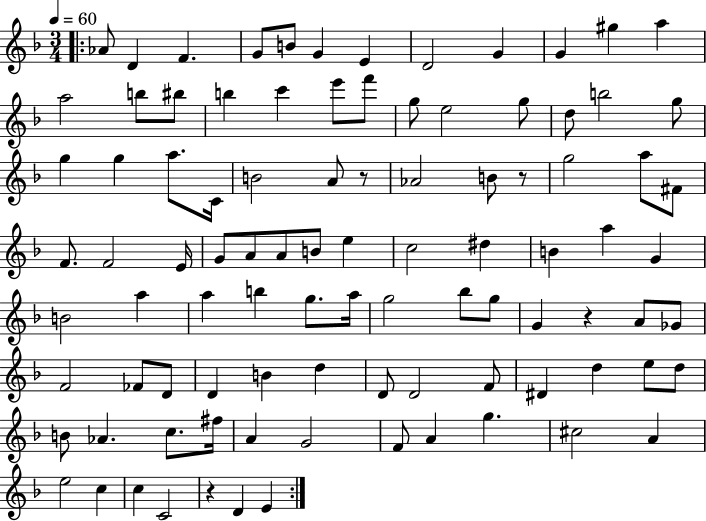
{
  \clef treble
  \numericTimeSignature
  \time 3/4
  \key f \major
  \tempo 4 = 60
  \repeat volta 2 { \bar ".|:" aes'8 d'4 f'4. | g'8 b'8 g'4 e'4 | d'2 g'4 | g'4 gis''4 a''4 | \break a''2 b''8 bis''8 | b''4 c'''4 e'''8 f'''8 | g''8 e''2 g''8 | d''8 b''2 g''8 | \break g''4 g''4 a''8. c'16 | b'2 a'8 r8 | aes'2 b'8 r8 | g''2 a''8 fis'8 | \break f'8. f'2 e'16 | g'8 a'8 a'8 b'8 e''4 | c''2 dis''4 | b'4 a''4 g'4 | \break b'2 a''4 | a''4 b''4 g''8. a''16 | g''2 bes''8 g''8 | g'4 r4 a'8 ges'8 | \break f'2 fes'8 d'8 | d'4 b'4 d''4 | d'8 d'2 f'8 | dis'4 d''4 e''8 d''8 | \break b'8 aes'4. c''8. fis''16 | a'4 g'2 | f'8 a'4 g''4. | cis''2 a'4 | \break e''2 c''4 | c''4 c'2 | r4 d'4 e'4 | }
}